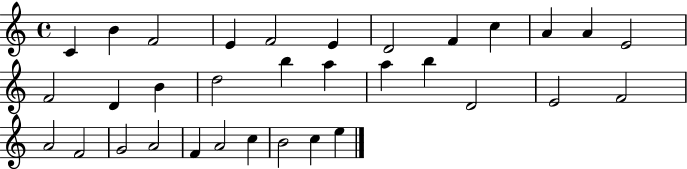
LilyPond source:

{
  \clef treble
  \time 4/4
  \defaultTimeSignature
  \key c \major
  c'4 b'4 f'2 | e'4 f'2 e'4 | d'2 f'4 c''4 | a'4 a'4 e'2 | \break f'2 d'4 b'4 | d''2 b''4 a''4 | a''4 b''4 d'2 | e'2 f'2 | \break a'2 f'2 | g'2 a'2 | f'4 a'2 c''4 | b'2 c''4 e''4 | \break \bar "|."
}